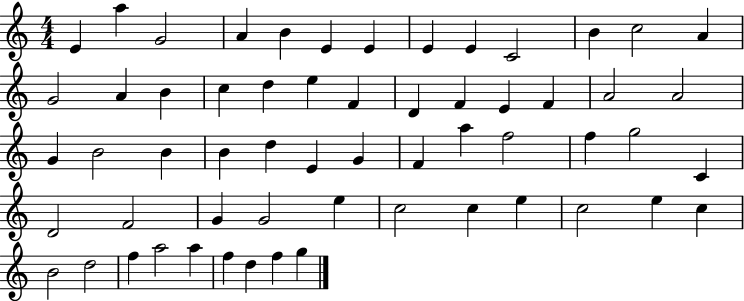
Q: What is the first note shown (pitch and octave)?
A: E4